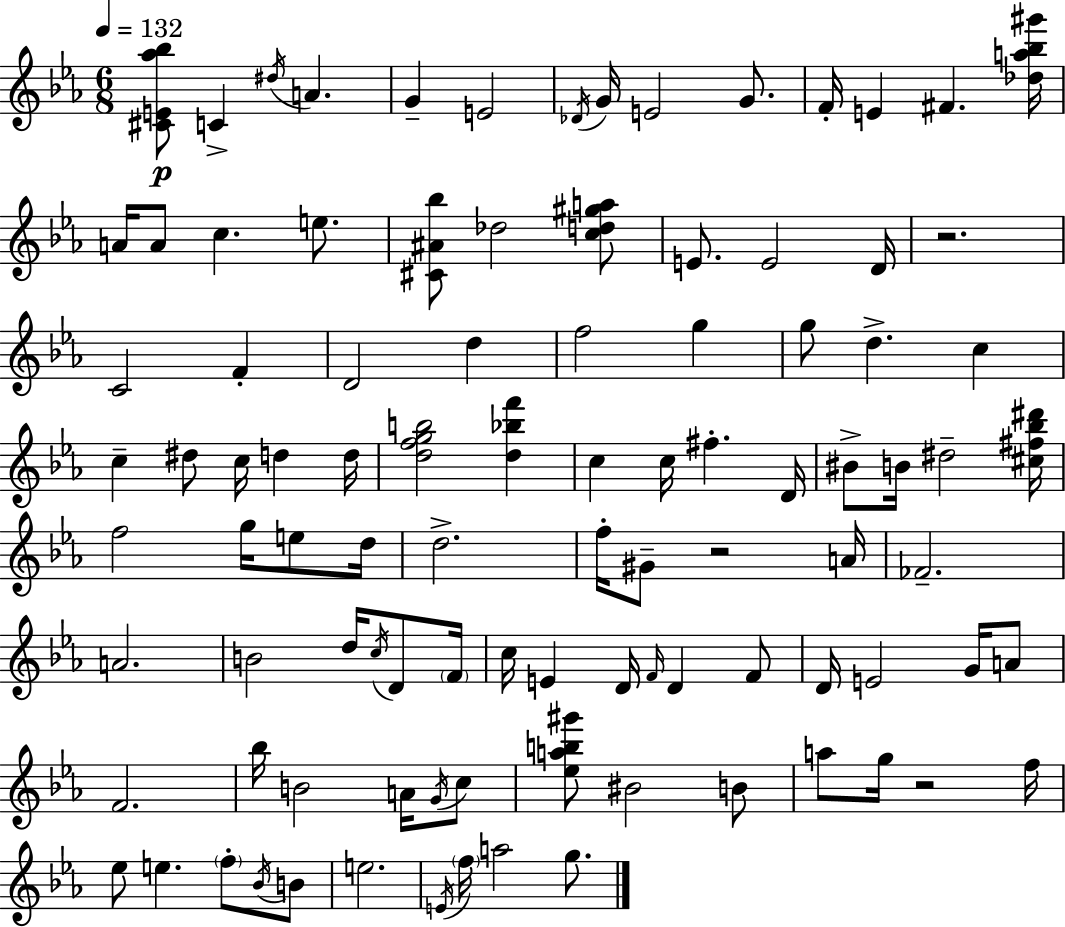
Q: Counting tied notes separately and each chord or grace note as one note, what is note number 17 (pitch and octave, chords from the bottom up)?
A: C5